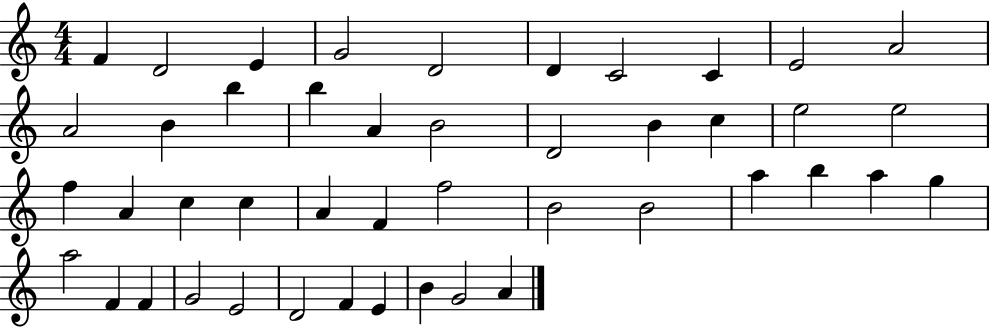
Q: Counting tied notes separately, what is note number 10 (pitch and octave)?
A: A4